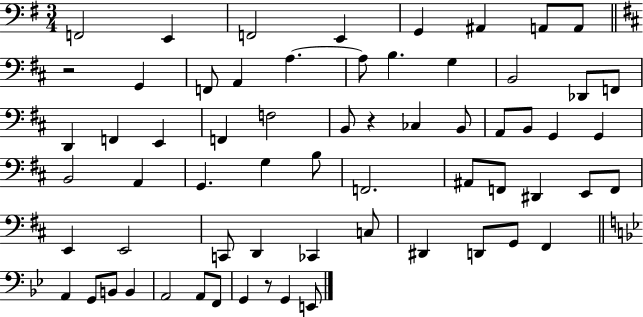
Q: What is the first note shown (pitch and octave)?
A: F2